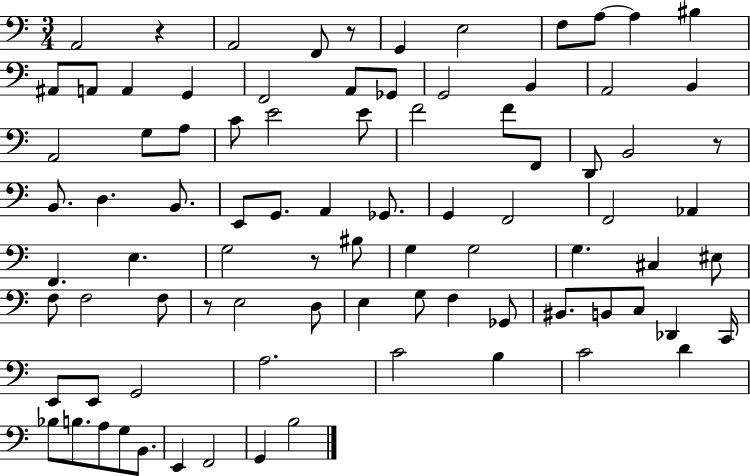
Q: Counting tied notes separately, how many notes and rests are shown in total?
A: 87